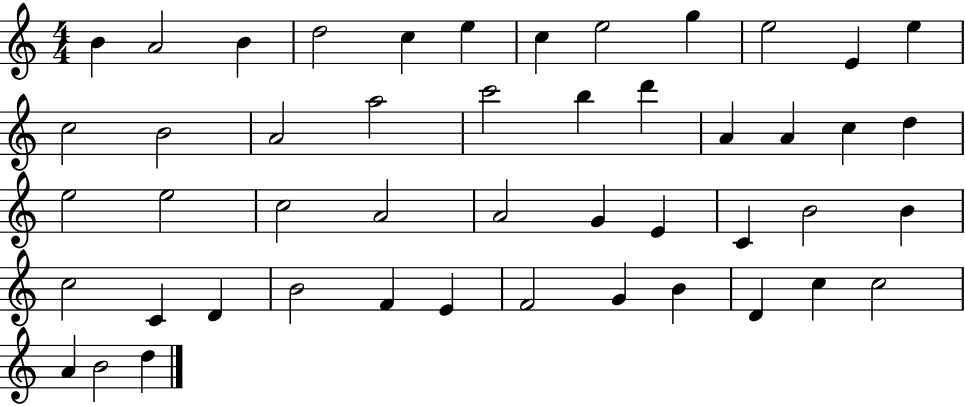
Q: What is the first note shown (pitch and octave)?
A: B4